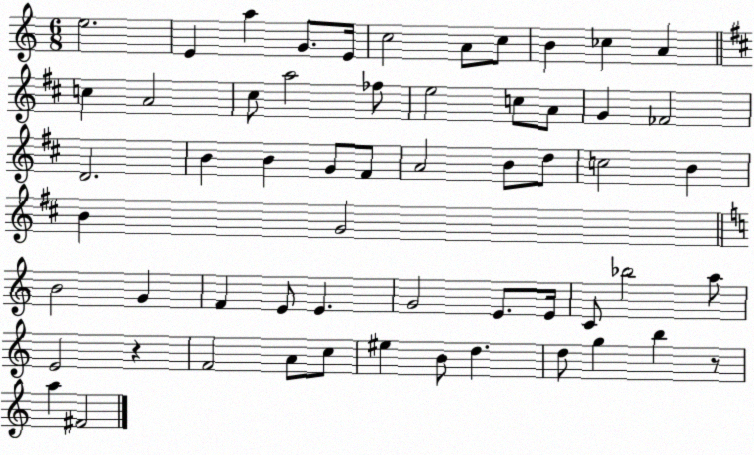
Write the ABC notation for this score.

X:1
T:
M:6/8
L:1/8
K:C
e6 | E2 a2 G3/2 E/2 | c4 A c | B2 _c2 A2 ||
K:D
=c2 A4 | c a4 _f | e4 =c A | G2 _F4 |
D6 | B2 B2 G F | A4 B d | =c4 B2 |
B2 G4 ||
K:C
B4 G2 | F2 E E3 | G4 E3/2 E/2 | C _b4 a |
E4 z2 | F4 A c | ^e2 B d3 | d g2 b2 z |
a2 ^F4 |]